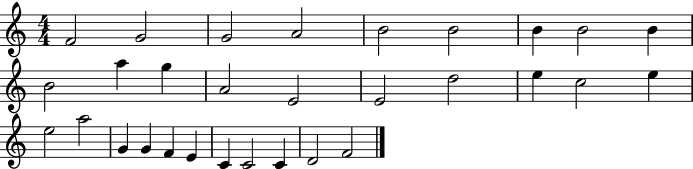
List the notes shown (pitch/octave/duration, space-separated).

F4/h G4/h G4/h A4/h B4/h B4/h B4/q B4/h B4/q B4/h A5/q G5/q A4/h E4/h E4/h D5/h E5/q C5/h E5/q E5/h A5/h G4/q G4/q F4/q E4/q C4/q C4/h C4/q D4/h F4/h